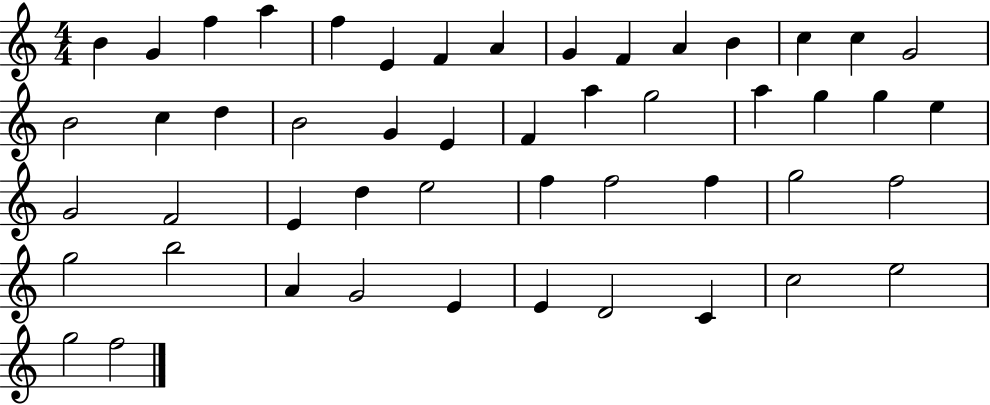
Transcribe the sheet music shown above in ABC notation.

X:1
T:
M:4/4
L:1/8
K:C
B2 G2 f2 a2 | f2 E2 F2 A2 | G2 F2 A2 B2 | c2 c2 G4 |
B4 c2 d2 | B4 G2 E2 | F2 a2 g4 | a2 g2 g2 e2 |
G4 F4 | E2 d2 e4 | f2 f4 f2 | g4 f4 |
g4 b4 | A2 G4 E2 | E2 D4 C2 | c4 e4 |
g4 f4 |]